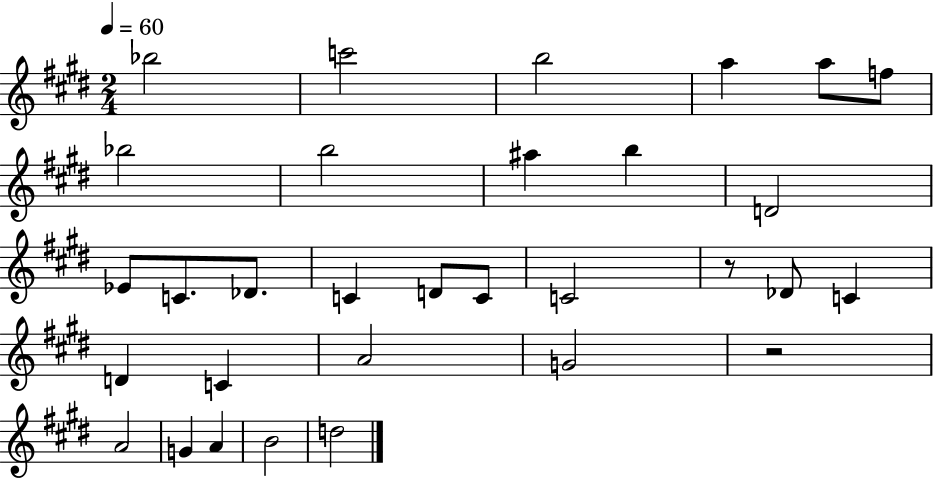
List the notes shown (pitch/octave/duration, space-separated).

Bb5/h C6/h B5/h A5/q A5/e F5/e Bb5/h B5/h A#5/q B5/q D4/h Eb4/e C4/e. Db4/e. C4/q D4/e C4/e C4/h R/e Db4/e C4/q D4/q C4/q A4/h G4/h R/h A4/h G4/q A4/q B4/h D5/h